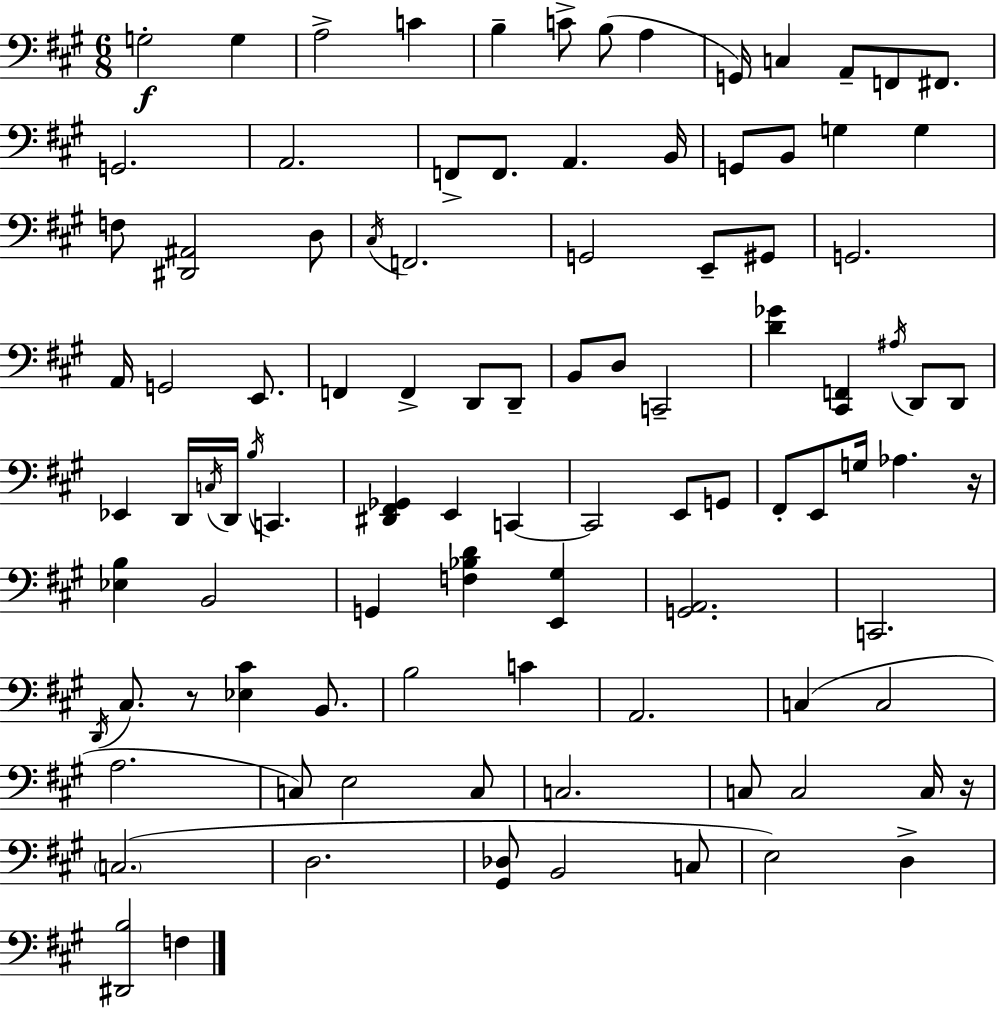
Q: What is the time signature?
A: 6/8